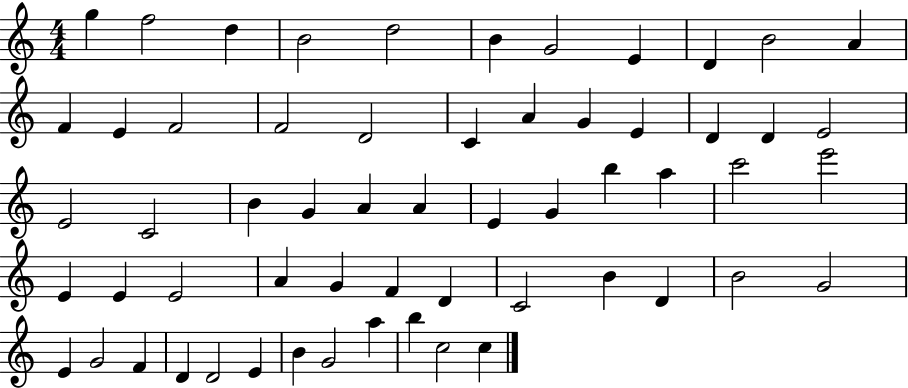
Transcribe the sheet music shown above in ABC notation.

X:1
T:
M:4/4
L:1/8
K:C
g2 f4 d2 | B4 d4 | B2 G4 E2 | D2 B4 A2 |
F2 E2 F4 | F4 D4 | C2 A2 G2 E2 | D2 D2 E4 |
E4 C4 | B2 G2 A2 A2 | E2 G2 b2 a2 | c'4 e'4 |
E2 E2 E4 | A2 G2 F2 D2 | C4 B2 D2 | B4 G4 |
E2 G4 F2 | D2 D4 E2 | B2 G4 a2 | b2 c4 c2 |]